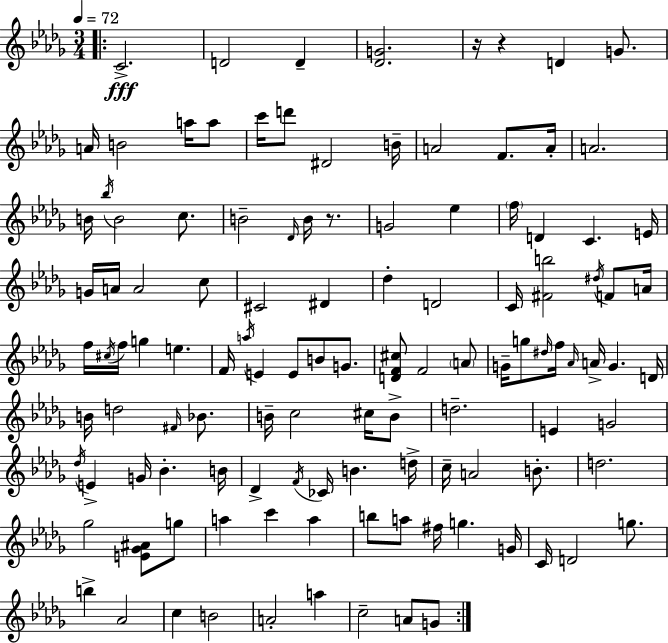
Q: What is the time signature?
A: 3/4